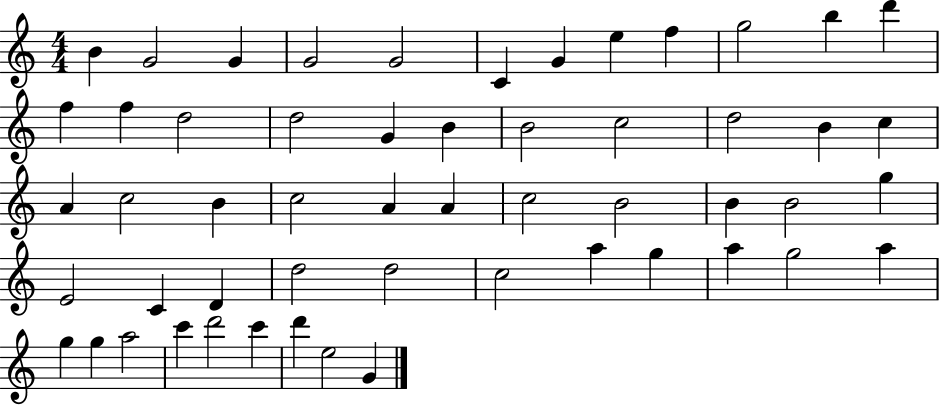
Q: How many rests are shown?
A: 0